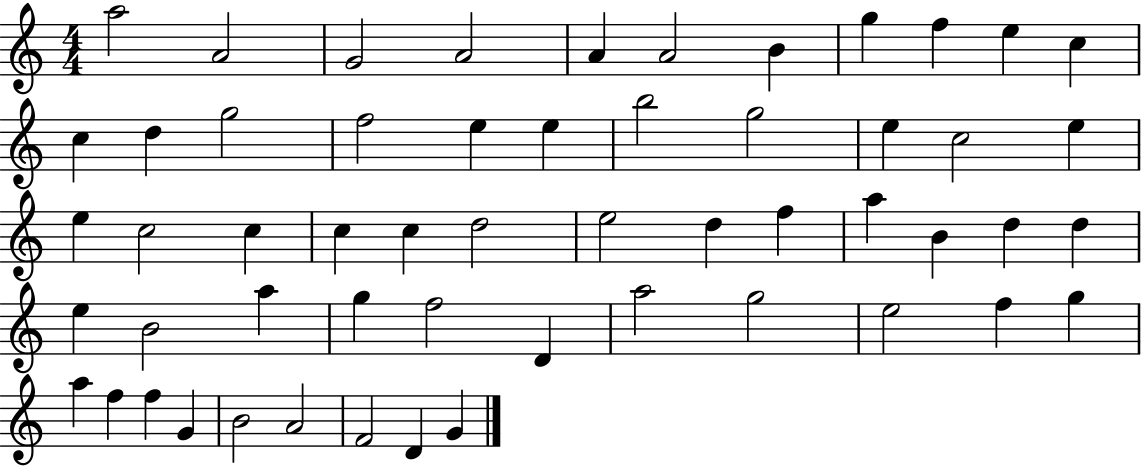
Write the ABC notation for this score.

X:1
T:
M:4/4
L:1/8
K:C
a4 A4 | G4 A4 | A2 A4 B2 | g2 f2 e2 c2 |
c2 d2 g4 | f4 e2 e2 | b4 g4 | e2 c4 e2 |
e2 c4 c2 | c2 c2 d4 | e4 d2 f2 | a2 B2 d2 d2 |
e2 B4 a2 | g2 f4 D2 | a4 g4 | e4 f2 g2 |
a2 f2 f2 G2 | B4 A4 | F4 D2 G2 |]